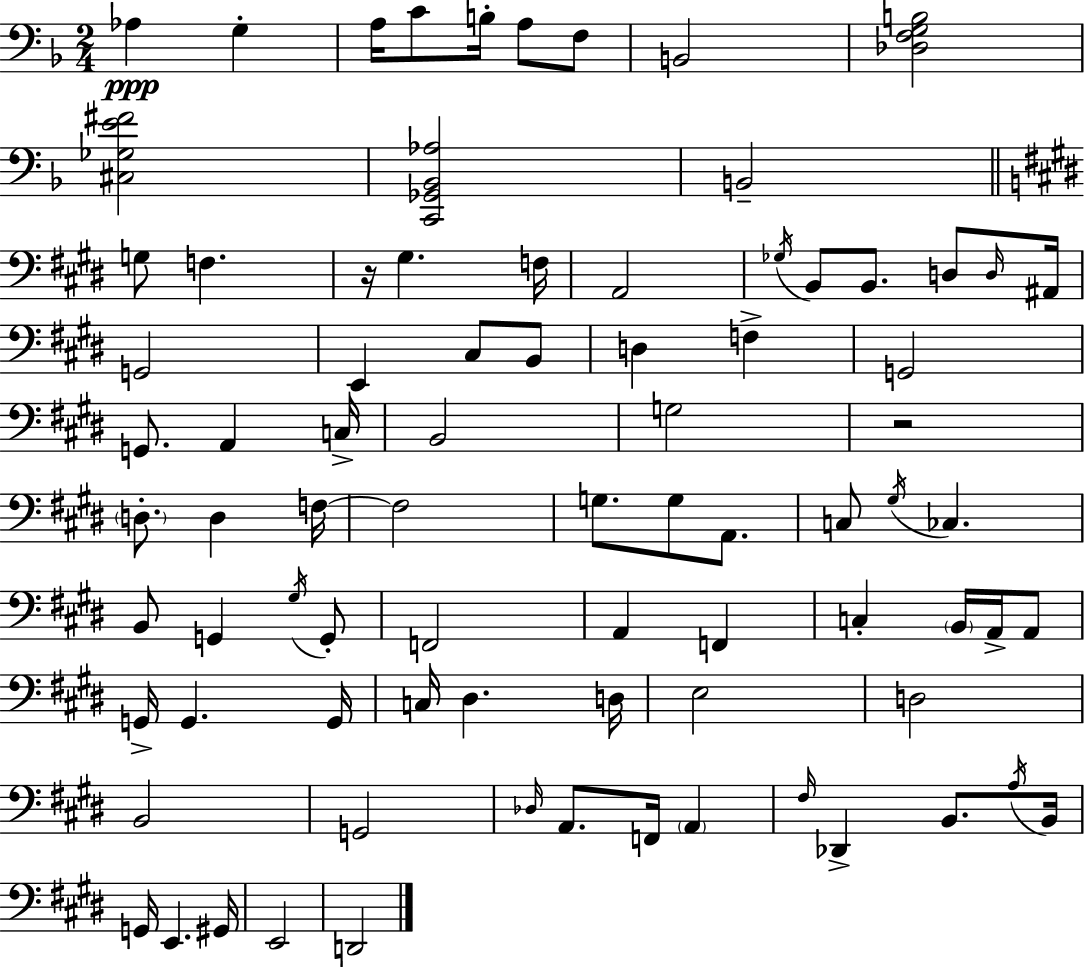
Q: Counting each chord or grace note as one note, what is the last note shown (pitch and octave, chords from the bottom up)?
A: D2